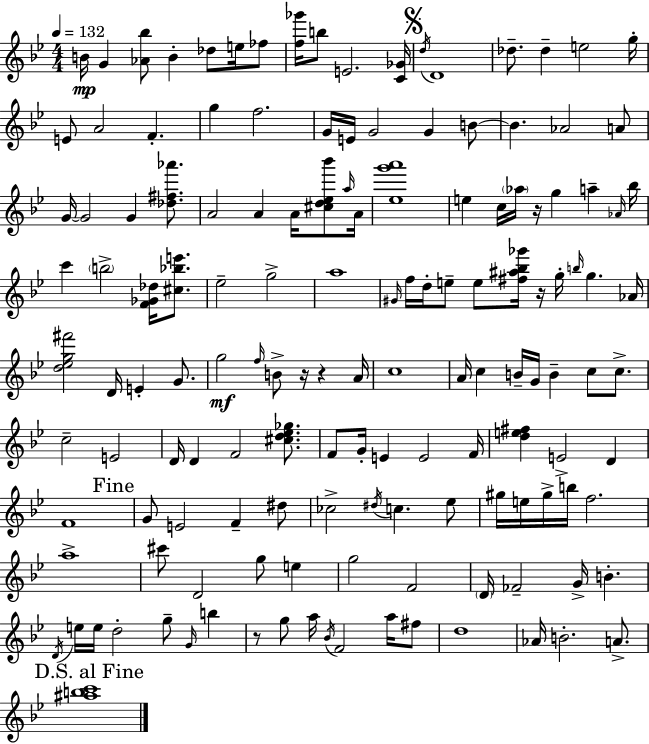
B4/s G4/q [Ab4,Bb5]/e B4/q Db5/e E5/s Fb5/e [F5,Gb6]/s B5/e E4/h. [C4,Gb4]/s {D5/s} D4/w Db5/e. Db5/q E5/h G5/s E4/e A4/h F4/q. G5/q F5/h. G4/s E4/s G4/h G4/q B4/e B4/q. Ab4/h A4/e G4/s G4/h G4/q [Db5,F#5,Ab6]/e. A4/h A4/q A4/s [C#5,D5,Eb5,Bb6]/e {A5/s} A4/s [Eb5,G6,A6]/w E5/q C5/s Ab5/s R/s G5/q A5/q {Ab4/s} Bb5/s C6/q B5/h [F4,Gb4,Db5]/s [C#5,Bb5,E6]/e. Eb5/h G5/h A5/w {G#4/s} F5/s D5/s E5/e E5/e [F#5,A#5,Bb5,Gb6]/s R/s G5/s {B5/s} G5/q. Ab4/s [D5,Eb5,G5,F#6]/h D4/s E4/q G4/e. G5/h {F5/s} B4/e R/s R/q A4/s C5/w A4/s C5/q B4/s G4/s B4/q C5/e C5/e. C5/h E4/h D4/s D4/q F4/h [C#5,D5,Eb5,Gb5]/e. F4/e G4/s E4/q E4/h F4/s [D5,E5,F#5]/q E4/h D4/q F4/w G4/e E4/h F4/q D#5/e Cb5/h {D#5/s} C5/q. Eb5/e G#5/s E5/s G#5/s B5/s F5/h. A5/w C#6/e D4/h G5/e E5/q G5/h F4/h D4/s Fb4/h G4/s B4/q. {D4/s} E5/s E5/s D5/h G5/e {G4/s} B5/q R/e G5/e A5/s {Bb4/s} F4/h A5/s F#5/e D5/w Ab4/s B4/h. A4/e. [A#5,B5,C6]/w